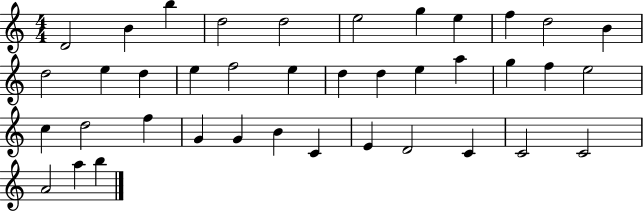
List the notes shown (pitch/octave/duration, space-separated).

D4/h B4/q B5/q D5/h D5/h E5/h G5/q E5/q F5/q D5/h B4/q D5/h E5/q D5/q E5/q F5/h E5/q D5/q D5/q E5/q A5/q G5/q F5/q E5/h C5/q D5/h F5/q G4/q G4/q B4/q C4/q E4/q D4/h C4/q C4/h C4/h A4/h A5/q B5/q